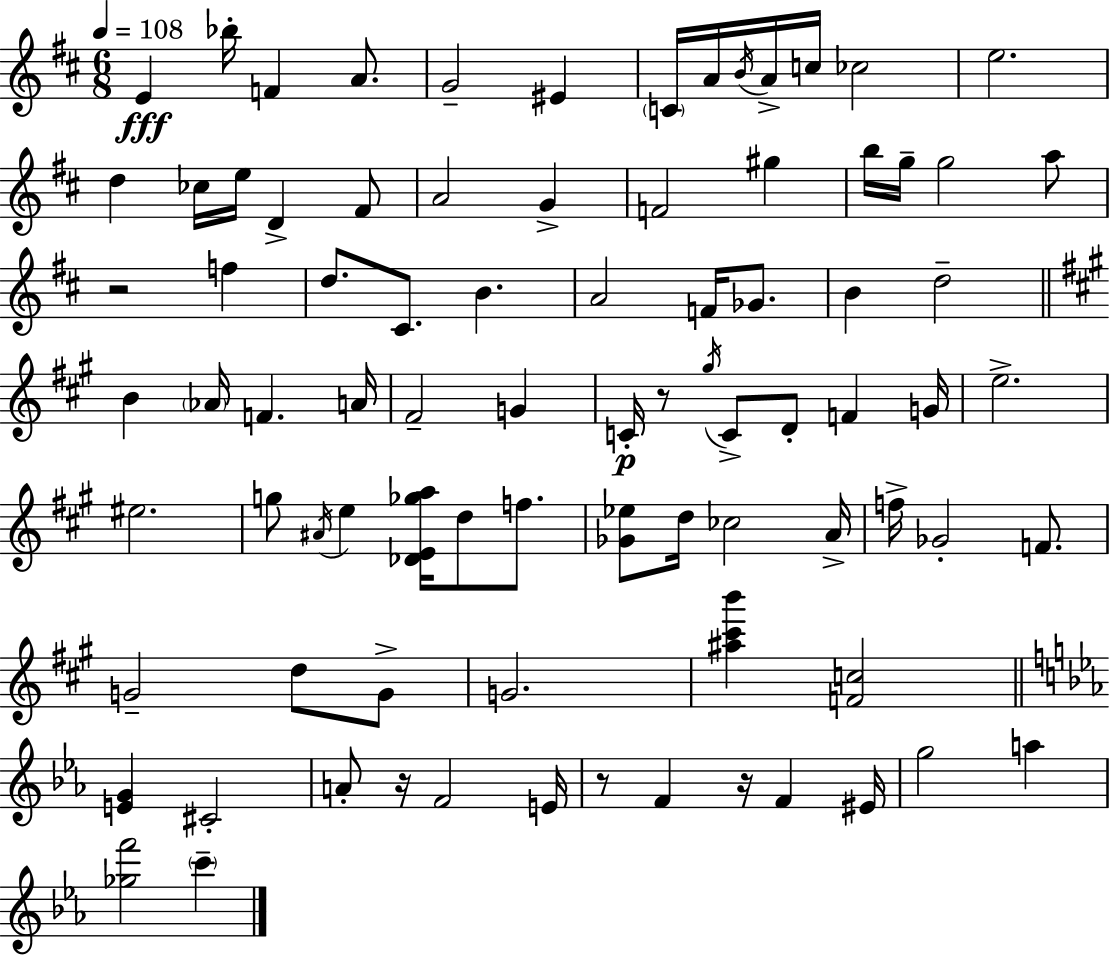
E4/q Bb5/s F4/q A4/e. G4/h E#4/q C4/s A4/s {B4/s} A4/s C5/s Cb5/h E5/h. D5/q Cb5/s E5/s D4/q F#4/e A4/h G4/q F4/h G#5/q B5/s G5/s G5/h A5/e R/h F5/q D5/e. C#4/e. B4/q. A4/h F4/s Gb4/e. B4/q D5/h B4/q Ab4/s F4/q. A4/s F#4/h G4/q C4/s R/e {G#5/s} C4/e D4/e F4/q G4/s E5/h. E#5/h. G5/e {A#4/s} E5/q [Db4,E4,Gb5,A5]/s D5/e F5/e. [Gb4,Eb5]/e D5/s Cb5/h A4/s F5/s Gb4/h F4/e. G4/h D5/e G4/e G4/h. [A#5,C#6,B6]/q [F4,C5]/h [E4,G4]/q C#4/h A4/e R/s F4/h E4/s R/e F4/q R/s F4/q E#4/s G5/h A5/q [Gb5,F6]/h C6/q